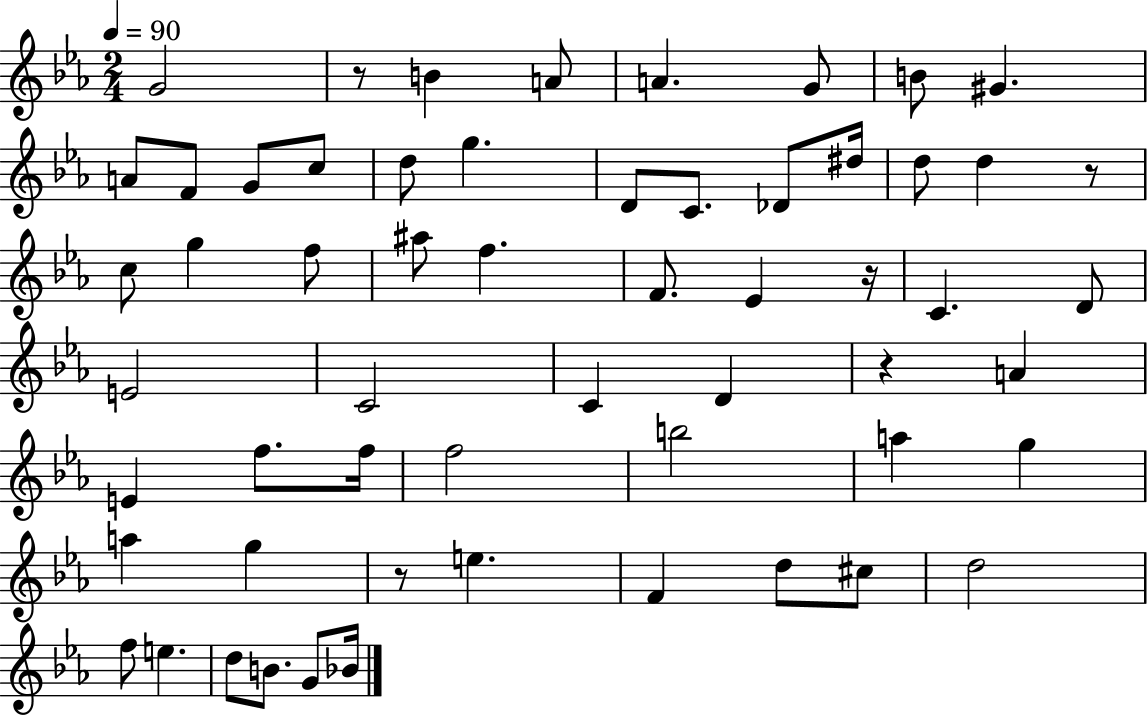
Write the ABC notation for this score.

X:1
T:
M:2/4
L:1/8
Q:1/4=90
K:Eb
G4 | z =B2 =A | =A3 G | =B ^G3 |
=A F G c | d g3 | D C3/2 _D ^d/2 | d d2 z |
c g2 f | ^a f3 | F3/2 E2 z/2 | C3 D |
=E4 | C4 | C2 D2 | z2 =A2 |
=E2 f3/2 f/2 | f4 | =b4 | =a2 g2 |
=a2 g2 | z =e3 | F2 d ^c | d4 |
f =e3 | d =B3/2 G _B/2 |]